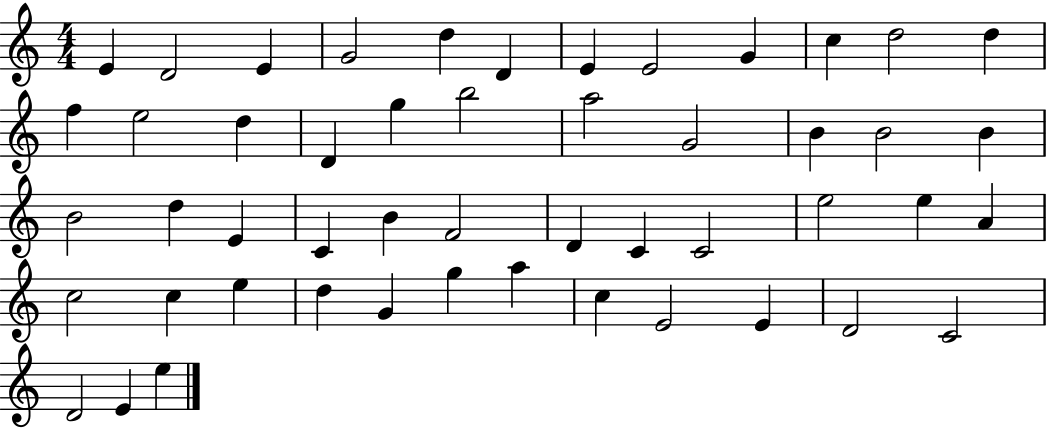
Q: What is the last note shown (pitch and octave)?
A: E5